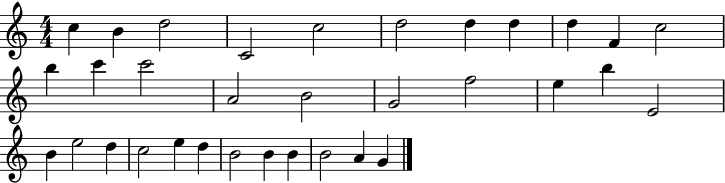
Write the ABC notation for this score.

X:1
T:
M:4/4
L:1/8
K:C
c2 B2 d4 | C4 c4 | d4 d2 d2 | d2 F2 c4 |
b2 c'2 c'4 | A4 B4 | G4 f4 | e2 b2 E4 |
B2 e4 d2 | c4 e2 d2 | B4 B2 B2 | B4 A2 G2 |]